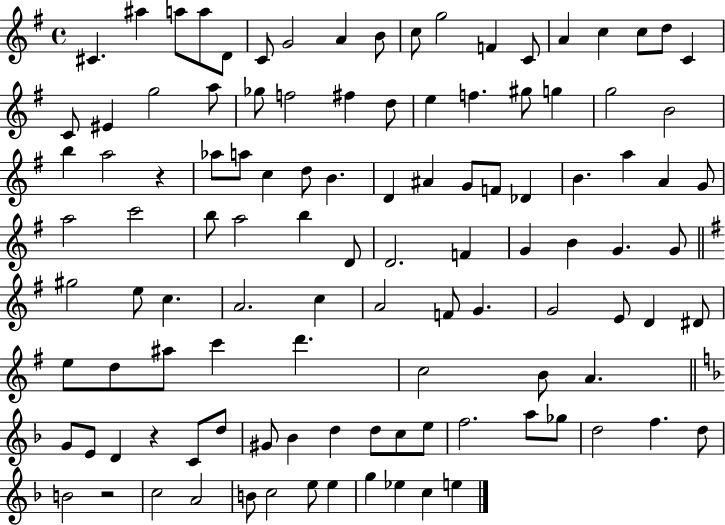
C#4/q. A#5/q A5/e A5/e D4/e C4/e G4/h A4/q B4/e C5/e G5/h F4/q C4/e A4/q C5/q C5/e D5/e C4/q C4/e E#4/q G5/h A5/e Gb5/e F5/h F#5/q D5/e E5/q F5/q. G#5/e G5/q G5/h B4/h B5/q A5/h R/q Ab5/e A5/e C5/q D5/e B4/q. D4/q A#4/q G4/e F4/e Db4/q B4/q. A5/q A4/q G4/e A5/h C6/h B5/e A5/h B5/q D4/e D4/h. F4/q G4/q B4/q G4/q. G4/e G#5/h E5/e C5/q. A4/h. C5/q A4/h F4/e G4/q. G4/h E4/e D4/q D#4/e E5/e D5/e A#5/e C6/q D6/q. C5/h B4/e A4/q. G4/e E4/e D4/q R/q C4/e D5/e G#4/e Bb4/q D5/q D5/e C5/e E5/e F5/h. A5/e Gb5/e D5/h F5/q. D5/e B4/h R/h C5/h A4/h B4/e C5/h E5/e E5/q G5/q Eb5/q C5/q E5/q